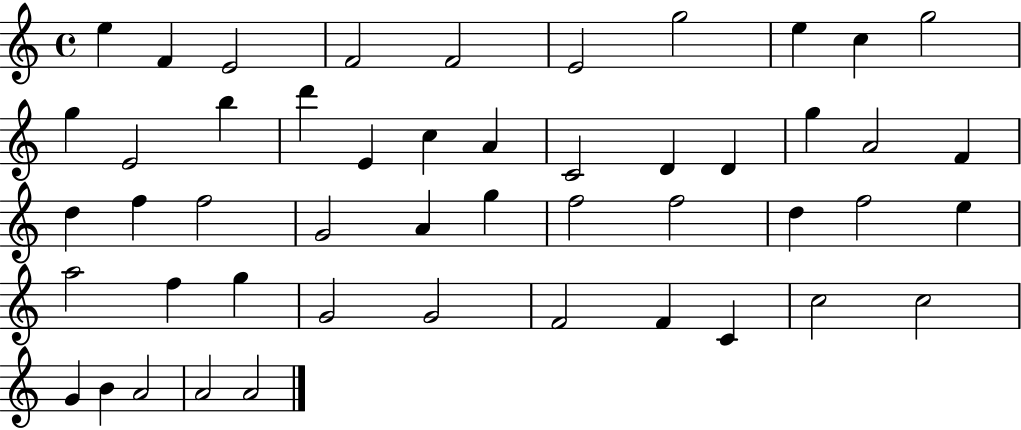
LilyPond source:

{
  \clef treble
  \time 4/4
  \defaultTimeSignature
  \key c \major
  e''4 f'4 e'2 | f'2 f'2 | e'2 g''2 | e''4 c''4 g''2 | \break g''4 e'2 b''4 | d'''4 e'4 c''4 a'4 | c'2 d'4 d'4 | g''4 a'2 f'4 | \break d''4 f''4 f''2 | g'2 a'4 g''4 | f''2 f''2 | d''4 f''2 e''4 | \break a''2 f''4 g''4 | g'2 g'2 | f'2 f'4 c'4 | c''2 c''2 | \break g'4 b'4 a'2 | a'2 a'2 | \bar "|."
}